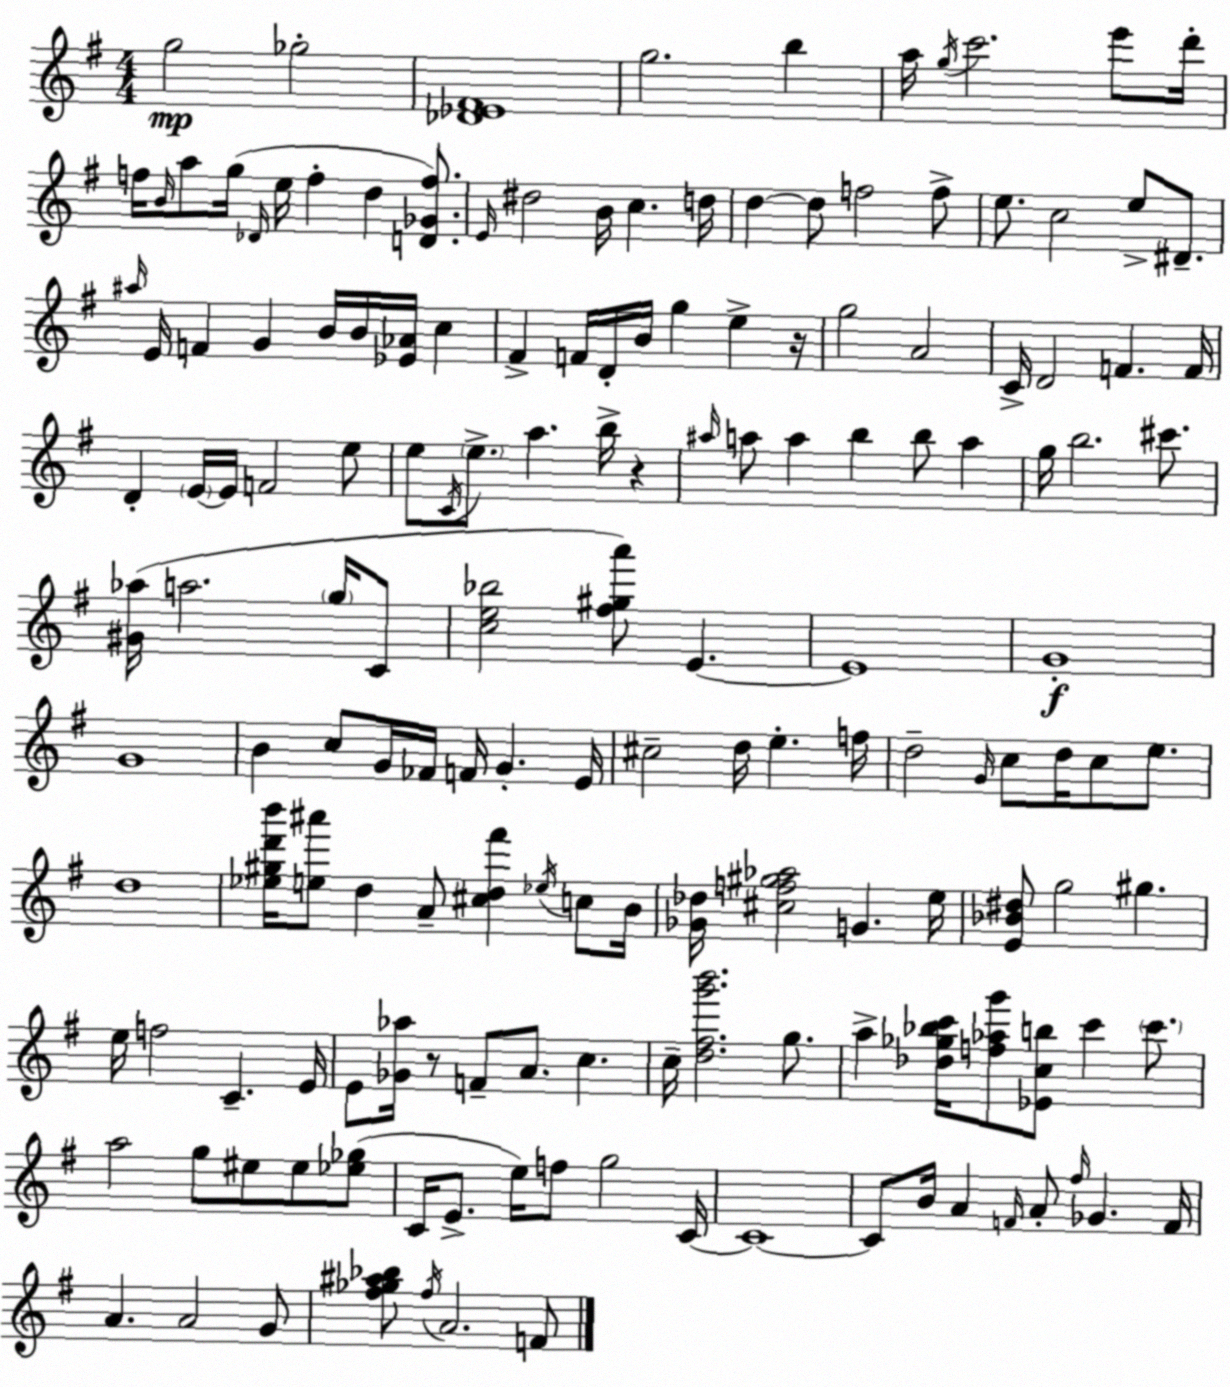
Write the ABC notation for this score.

X:1
T:
M:4/4
L:1/8
K:Em
!mp!g4 ._g4 | [_D_EF]8 | g6 b2 | a/2 {/g/2} c'6 e' .d'/2 |
=f/2 {B/2} a (g/2 {_D/2} e/2 .=f2 =d2 [=D_G=f]3/2) | {E/2} ^d4 B/2 c3 =d/2 | d2- d =f4 !accent!=f | e3/2 c4 !accent!e !tenuto!^D3/2 |
{^a/2} E/2 =F2 G2 B/2 B/2 [_E_A]/2 c2 | !accent!F2 =F/2 .D/2 B/2 g2 !accent!e2 z/2 | g4 A4 | !accent!C/2 D4 =F3 =F/2 |
.D2 E/2- E/2 =F4 e | e {/C/2} !accent!e3/2 a3 !accent!b/2 z2 | {^a/2} =a =a2 b2 b =a2 | g/2 b6 ^c'3/2 |
([^G_a]/2 =a6 =g/2 C | [ce_b]4 [f^ga']) E3- | E8 | !f!.G8 |
G8 | B2 c G/2 _F/2 =F/2 .G3 E/2 | !tenuto!^c4 d/2 .e3 =f/2 | !tenuto!d4 {G/2} c d/2 c e3/2 |
d8 | [_e^gd'b']/2 [=e^a'] d2 !tenuto!=A [^cdf']2 {/_e/2} =c B/2 | [_G_d]/2 [^c=f^g_a]4 =G3 e/2 | [E_B^d] g4 ^g3 |
e/2 =f4 !tenuto!C3 E/2 | E [_G_a]/2 z !tenuto!=F =A3/2 c3 | !tenuto!c/2 [dfg'b']6 g3/2 | !accent!a2 [_d_g_bc']/2 [=f_a=g'] [_Ec=b] c'2 c'3/2 |
a4 g ^e ^e ([_e_g] | C/2 !accent!E3/2 e/2) =f g4 C/2- | C8- | C B/2 A2 {=F/2} .A {^f/2} _G3 =F/2 |
A3 A4 G | [f_g^a_b] {/f/2} =A6 =F |]